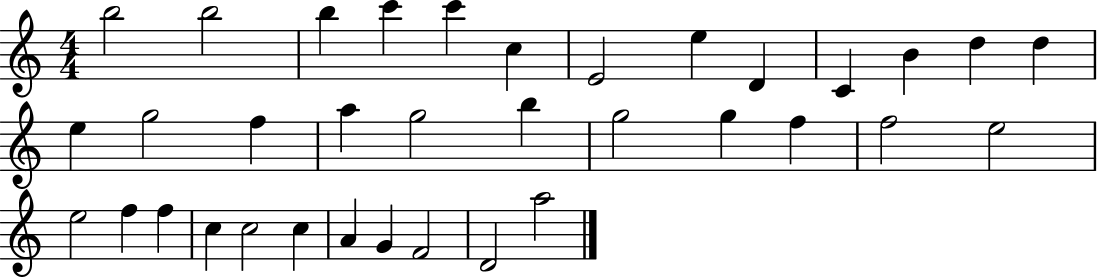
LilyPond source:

{
  \clef treble
  \numericTimeSignature
  \time 4/4
  \key c \major
  b''2 b''2 | b''4 c'''4 c'''4 c''4 | e'2 e''4 d'4 | c'4 b'4 d''4 d''4 | \break e''4 g''2 f''4 | a''4 g''2 b''4 | g''2 g''4 f''4 | f''2 e''2 | \break e''2 f''4 f''4 | c''4 c''2 c''4 | a'4 g'4 f'2 | d'2 a''2 | \break \bar "|."
}